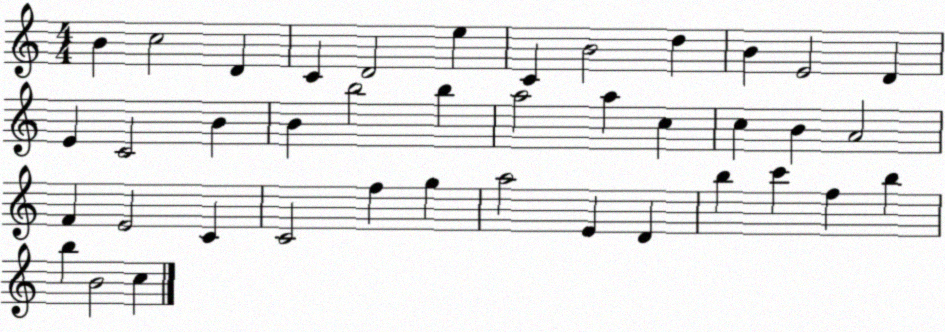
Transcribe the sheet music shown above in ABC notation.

X:1
T:
M:4/4
L:1/8
K:C
B2 c4 D2 | C2 D4 e2 | C2 B4 d2 | B2 E4 D2 |
E2 C4 B2 | B2 b4 b2 | a4 a2 c2 | c2 B2 A4 |
F2 E4 C2 | C4 f2 g2 | a4 E2 D2 | b2 c'2 f2 b2 |
b2 B4 c2 |]